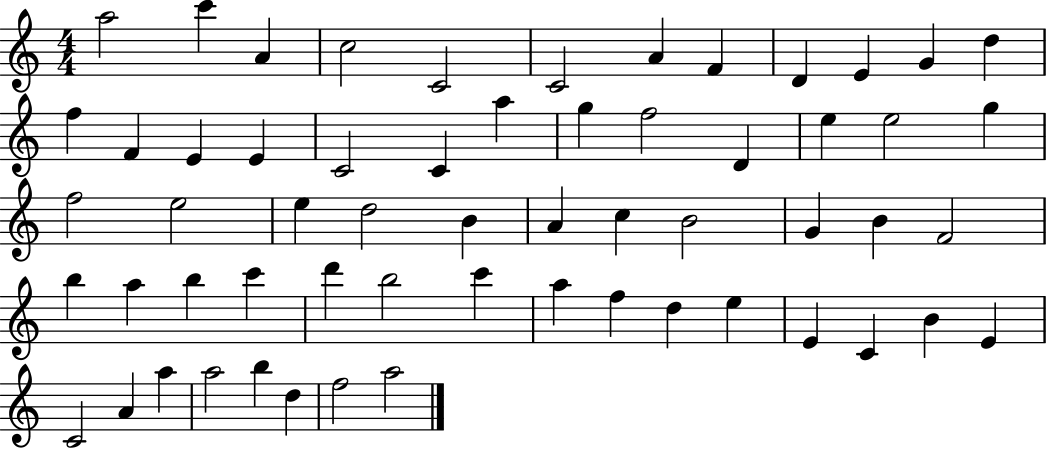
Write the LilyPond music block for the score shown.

{
  \clef treble
  \numericTimeSignature
  \time 4/4
  \key c \major
  a''2 c'''4 a'4 | c''2 c'2 | c'2 a'4 f'4 | d'4 e'4 g'4 d''4 | \break f''4 f'4 e'4 e'4 | c'2 c'4 a''4 | g''4 f''2 d'4 | e''4 e''2 g''4 | \break f''2 e''2 | e''4 d''2 b'4 | a'4 c''4 b'2 | g'4 b'4 f'2 | \break b''4 a''4 b''4 c'''4 | d'''4 b''2 c'''4 | a''4 f''4 d''4 e''4 | e'4 c'4 b'4 e'4 | \break c'2 a'4 a''4 | a''2 b''4 d''4 | f''2 a''2 | \bar "|."
}